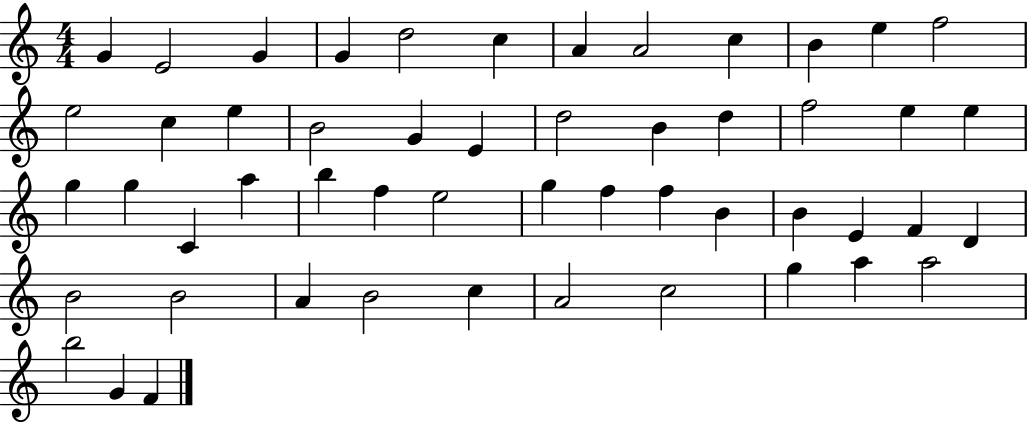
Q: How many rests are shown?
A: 0